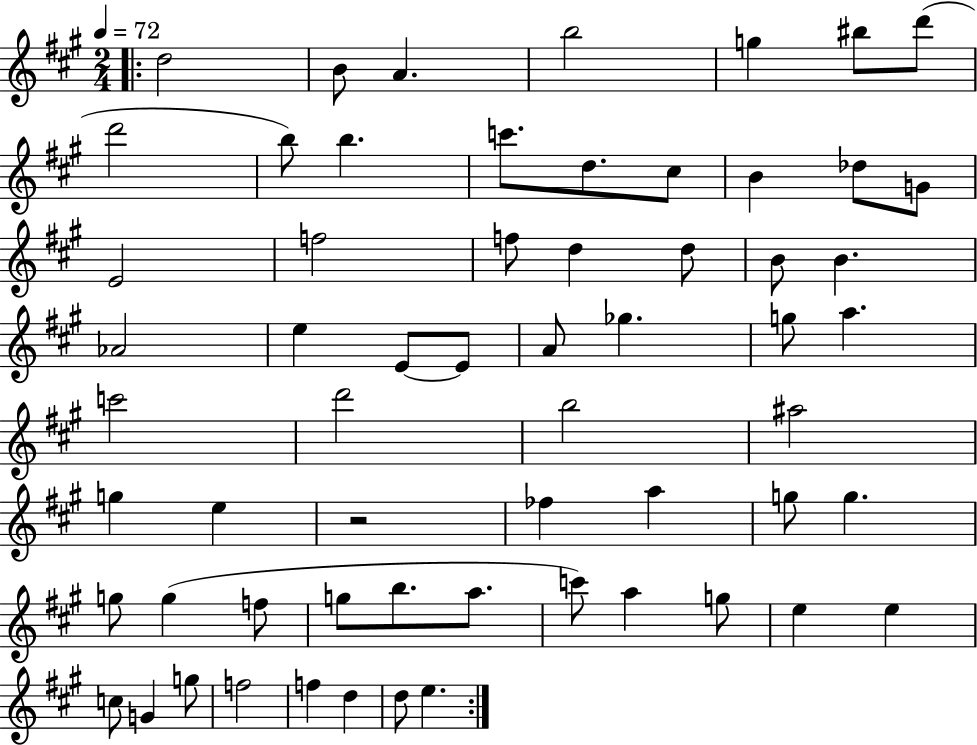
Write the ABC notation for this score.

X:1
T:
M:2/4
L:1/8
Q:1/4=72
K:A
|: d4 | B A3 | b4 | =g2 ^b (d' |
d'4 | b) b3 | =c'3/2 d3/2 ^c | B2 _d =G |
E4 | =f4 | =f d2 d | B B3 |
_A4 | e2 E- E | A _g3 | =g a3 |
=c'4 | d'4 | b4 | ^a4 |
=g2 e2 | z4 | _f2 a2 | =g =g3 |
=g (=g2 =f | =g b3/2 a3/2 | =c') a2 =g | e2 e2 |
=c =G2 =g | =f4 | =f2 d2 | d e3 :|